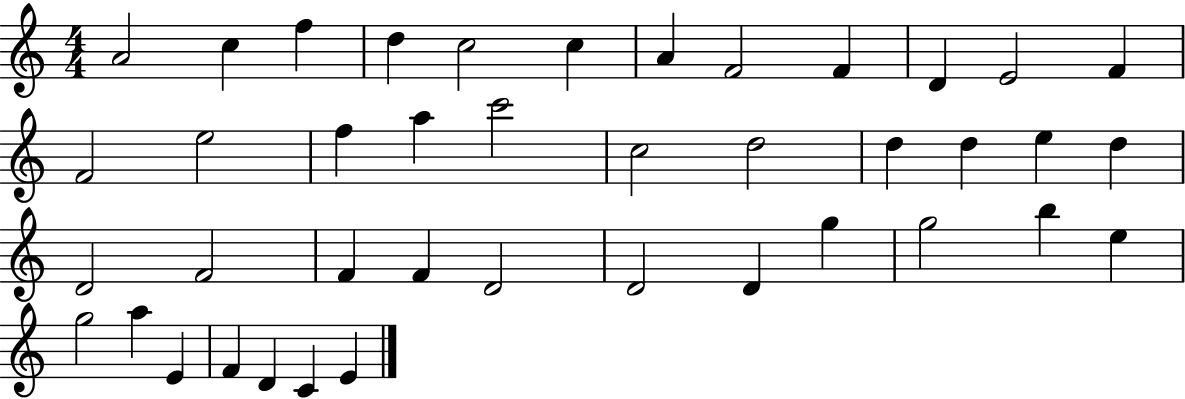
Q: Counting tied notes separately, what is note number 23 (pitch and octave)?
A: D5